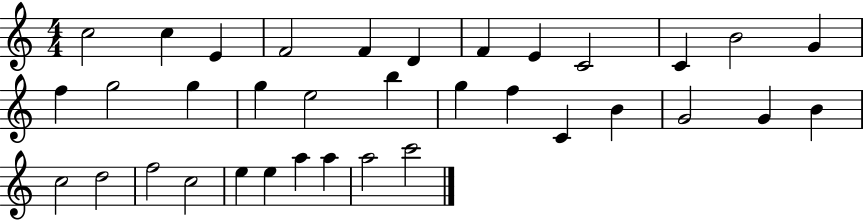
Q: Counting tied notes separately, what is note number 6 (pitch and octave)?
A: D4